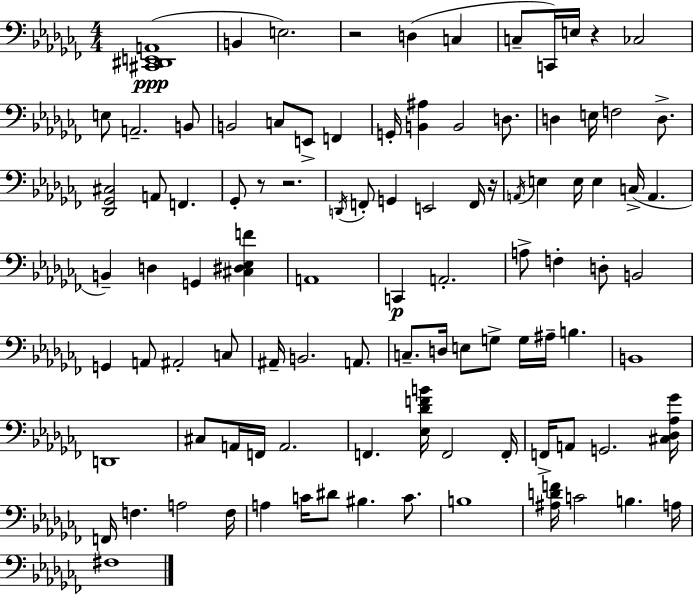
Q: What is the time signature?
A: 4/4